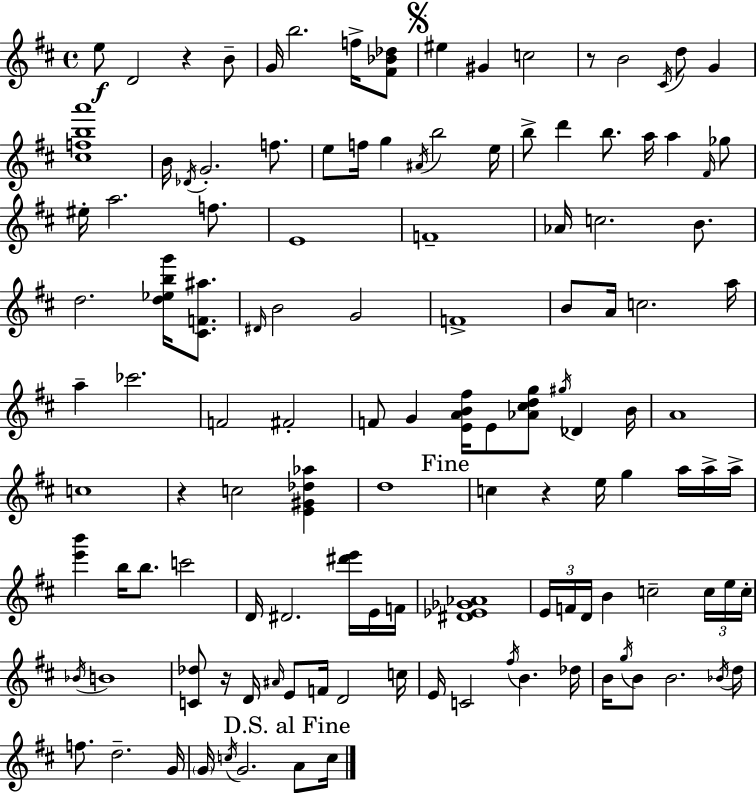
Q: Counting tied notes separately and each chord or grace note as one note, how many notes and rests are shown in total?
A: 125